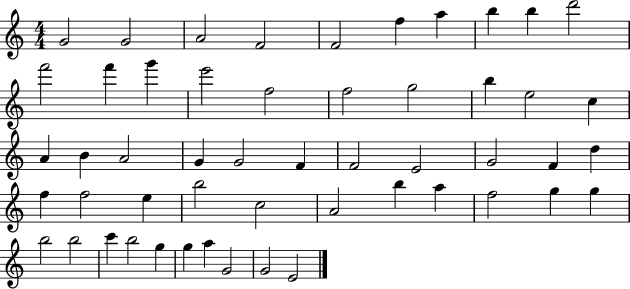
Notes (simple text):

G4/h G4/h A4/h F4/h F4/h F5/q A5/q B5/q B5/q D6/h F6/h F6/q G6/q E6/h F5/h F5/h G5/h B5/q E5/h C5/q A4/q B4/q A4/h G4/q G4/h F4/q F4/h E4/h G4/h F4/q D5/q F5/q F5/h E5/q B5/h C5/h A4/h B5/q A5/q F5/h G5/q G5/q B5/h B5/h C6/q B5/h G5/q G5/q A5/q G4/h G4/h E4/h